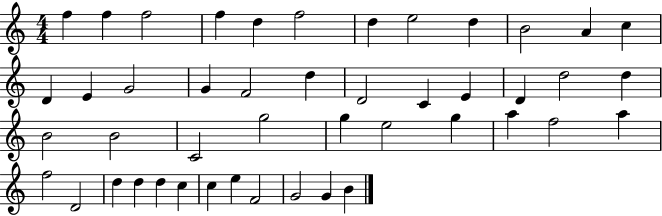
X:1
T:
M:4/4
L:1/8
K:C
f2 f2 f4 | f2 d2 f4 | d2 e4 d2 | B4 A2 c2 |
D2 E2 G4 | G2 F4 d2 | D4 C2 E2 | D2 d4 d2 |
B4 B4 | C4 g4 | g2 e4 g2 | a2 f4 a2 |
f4 D4 | d2 d2 d2 c2 | c2 e2 F4 | G4 G2 B2 |]